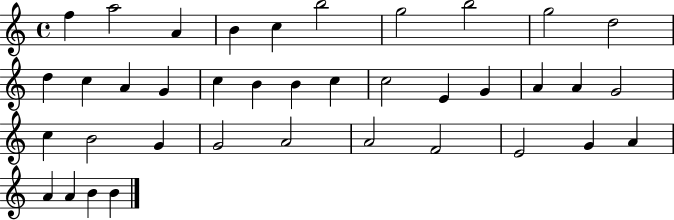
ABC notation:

X:1
T:
M:C
L:1/8
K:C
f2 a4 A2 | B2 c2 b4 | g4 b4 | g4 d4 |
d2 c2 A2 G2 | c2 B2 B2 c2 | c4 E2 G2 | A2 A2 G4 |
c2 B4 G2 | G4 A4 | A4 F4 | E4 G2 A2 |
A2 A2 B2 B2 |]